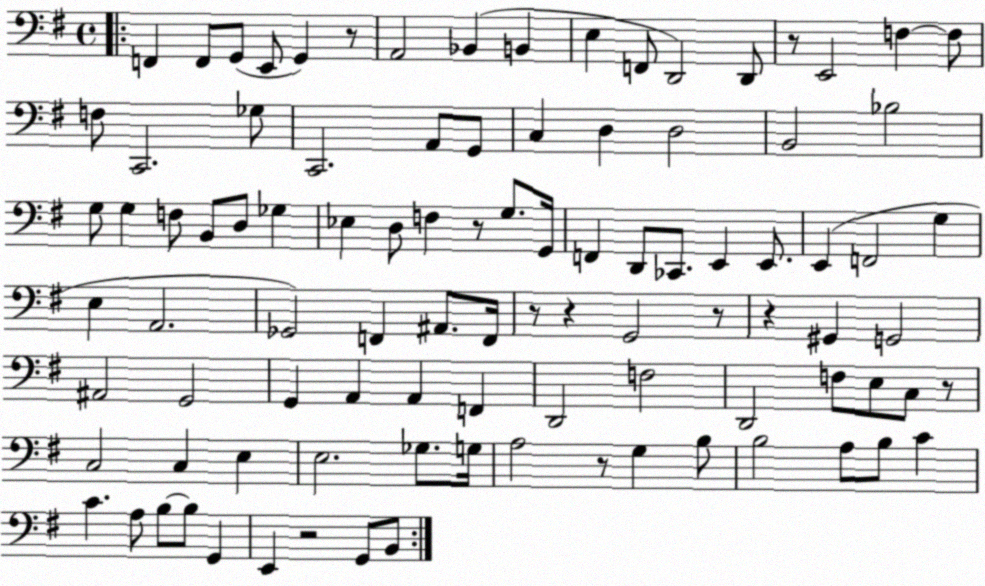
X:1
T:
M:C
L:1/8
K:G clef=bass
|: =F,,2 =F,, (G,, E,, G,,2) z | A,,4 (_B,,2 =B,,2 | E,2 =F,, D,,4) D,, | z E,,4 =F,2- =F, |
=F, C,,6 _G, | C,,6 A,, G,, | C,2 D,2 D,4 | B,,4 _B,4 |
G, G,2 =F, B,, D, _G,2 | _E,2 D, =F,2 z G,3/2 G,,/2 | =F,,2 D,, _C,,3/2 E,,2 E,,3/2 | (E,,2 =F,,4 G,2 |
E,2 A,,6 | _G,,4) =F,,2 ^A,,3/2 =F,,/2 | z z2 G,,4 z | z2 ^G,,2 =G,,4 |
^A,,4 G,,4 | G,,2 A,,2 A,,2 =F,,2 | D,,4 =F,4 | D,,4 =F, E, C, z |
C,4 C,2 E,2 | E,6 _G,3/2 =G,/2 | A,4 z G,2 B, | B,4 A, B, C2 |
C3 A, B,- B, G,,2 | E,,2 z4 G,, B,, :|